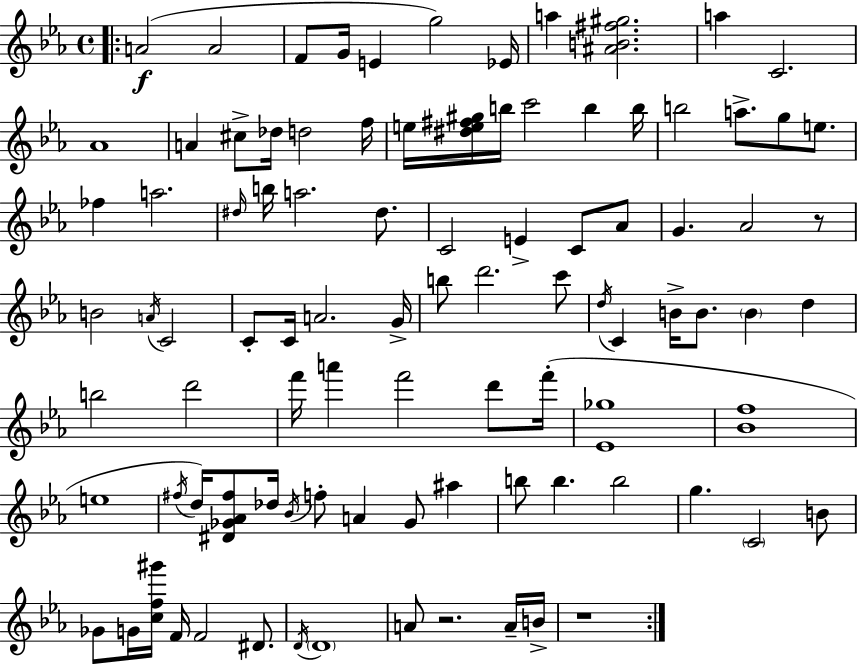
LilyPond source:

{
  \clef treble
  \time 4/4
  \defaultTimeSignature
  \key ees \major
  \repeat volta 2 { \bar ".|:" a'2(\f a'2 | f'8 g'16 e'4 g''2) ees'16 | a''4 <ais' b' fis'' gis''>2. | a''4 c'2. | \break aes'1 | a'4 cis''8-> des''16 d''2 f''16 | e''16 <dis'' e'' fis'' gis''>16 b''16 c'''2 b''4 b''16 | b''2 a''8.-> g''8 e''8. | \break fes''4 a''2. | \grace { dis''16 } b''16 a''2. dis''8. | c'2 e'4-> c'8 aes'8 | g'4. aes'2 r8 | \break b'2 \acciaccatura { a'16 } c'2 | c'8-. c'16 a'2. g'16-> | b''8 d'''2. c'''8 | \acciaccatura { d''16 } c'4 b'16-> b'8. \parenthesize b'4 d''4 | \break b''2 d'''2 | f'''16 a'''4 f'''2 d'''8 f'''16-.( | <ees' ges''>1 | <bes' f''>1 | \break e''1 | \acciaccatura { fis''16 } d''16) <dis' ges' aes' fis''>8 des''16 \acciaccatura { bes'16 } f''8-. a'4 ges'8 ais''4 | b''8 b''4. b''2 | g''4. \parenthesize c'2 b'8 | \break ges'8 g'16 <c'' f'' gis'''>16 f'16 f'2 dis'8. | \acciaccatura { d'16 } \parenthesize d'1 | a'8 r2. a'16-- b'16-> | r1 | \break }
}